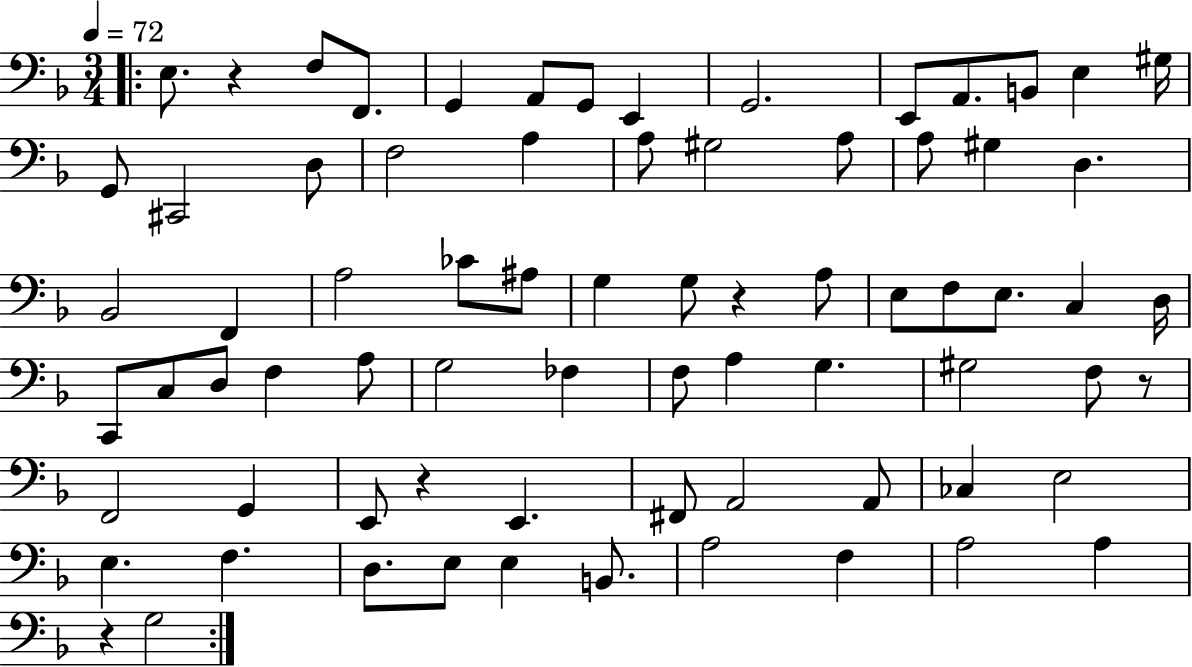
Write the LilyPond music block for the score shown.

{
  \clef bass
  \numericTimeSignature
  \time 3/4
  \key f \major
  \tempo 4 = 72
  \repeat volta 2 { \bar ".|:" e8. r4 f8 f,8. | g,4 a,8 g,8 e,4 | g,2. | e,8 a,8. b,8 e4 gis16 | \break g,8 cis,2 d8 | f2 a4 | a8 gis2 a8 | a8 gis4 d4. | \break bes,2 f,4 | a2 ces'8 ais8 | g4 g8 r4 a8 | e8 f8 e8. c4 d16 | \break c,8 c8 d8 f4 a8 | g2 fes4 | f8 a4 g4. | gis2 f8 r8 | \break f,2 g,4 | e,8 r4 e,4. | fis,8 a,2 a,8 | ces4 e2 | \break e4. f4. | d8. e8 e4 b,8. | a2 f4 | a2 a4 | \break r4 g2 | }
}